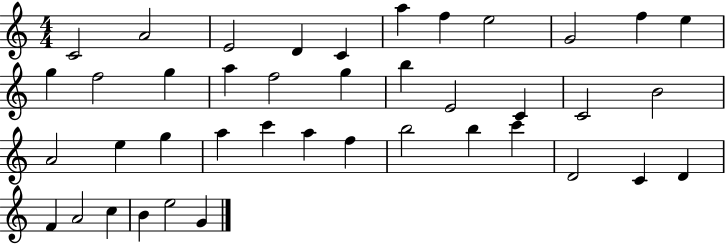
C4/h A4/h E4/h D4/q C4/q A5/q F5/q E5/h G4/h F5/q E5/q G5/q F5/h G5/q A5/q F5/h G5/q B5/q E4/h C4/q C4/h B4/h A4/h E5/q G5/q A5/q C6/q A5/q F5/q B5/h B5/q C6/q D4/h C4/q D4/q F4/q A4/h C5/q B4/q E5/h G4/q